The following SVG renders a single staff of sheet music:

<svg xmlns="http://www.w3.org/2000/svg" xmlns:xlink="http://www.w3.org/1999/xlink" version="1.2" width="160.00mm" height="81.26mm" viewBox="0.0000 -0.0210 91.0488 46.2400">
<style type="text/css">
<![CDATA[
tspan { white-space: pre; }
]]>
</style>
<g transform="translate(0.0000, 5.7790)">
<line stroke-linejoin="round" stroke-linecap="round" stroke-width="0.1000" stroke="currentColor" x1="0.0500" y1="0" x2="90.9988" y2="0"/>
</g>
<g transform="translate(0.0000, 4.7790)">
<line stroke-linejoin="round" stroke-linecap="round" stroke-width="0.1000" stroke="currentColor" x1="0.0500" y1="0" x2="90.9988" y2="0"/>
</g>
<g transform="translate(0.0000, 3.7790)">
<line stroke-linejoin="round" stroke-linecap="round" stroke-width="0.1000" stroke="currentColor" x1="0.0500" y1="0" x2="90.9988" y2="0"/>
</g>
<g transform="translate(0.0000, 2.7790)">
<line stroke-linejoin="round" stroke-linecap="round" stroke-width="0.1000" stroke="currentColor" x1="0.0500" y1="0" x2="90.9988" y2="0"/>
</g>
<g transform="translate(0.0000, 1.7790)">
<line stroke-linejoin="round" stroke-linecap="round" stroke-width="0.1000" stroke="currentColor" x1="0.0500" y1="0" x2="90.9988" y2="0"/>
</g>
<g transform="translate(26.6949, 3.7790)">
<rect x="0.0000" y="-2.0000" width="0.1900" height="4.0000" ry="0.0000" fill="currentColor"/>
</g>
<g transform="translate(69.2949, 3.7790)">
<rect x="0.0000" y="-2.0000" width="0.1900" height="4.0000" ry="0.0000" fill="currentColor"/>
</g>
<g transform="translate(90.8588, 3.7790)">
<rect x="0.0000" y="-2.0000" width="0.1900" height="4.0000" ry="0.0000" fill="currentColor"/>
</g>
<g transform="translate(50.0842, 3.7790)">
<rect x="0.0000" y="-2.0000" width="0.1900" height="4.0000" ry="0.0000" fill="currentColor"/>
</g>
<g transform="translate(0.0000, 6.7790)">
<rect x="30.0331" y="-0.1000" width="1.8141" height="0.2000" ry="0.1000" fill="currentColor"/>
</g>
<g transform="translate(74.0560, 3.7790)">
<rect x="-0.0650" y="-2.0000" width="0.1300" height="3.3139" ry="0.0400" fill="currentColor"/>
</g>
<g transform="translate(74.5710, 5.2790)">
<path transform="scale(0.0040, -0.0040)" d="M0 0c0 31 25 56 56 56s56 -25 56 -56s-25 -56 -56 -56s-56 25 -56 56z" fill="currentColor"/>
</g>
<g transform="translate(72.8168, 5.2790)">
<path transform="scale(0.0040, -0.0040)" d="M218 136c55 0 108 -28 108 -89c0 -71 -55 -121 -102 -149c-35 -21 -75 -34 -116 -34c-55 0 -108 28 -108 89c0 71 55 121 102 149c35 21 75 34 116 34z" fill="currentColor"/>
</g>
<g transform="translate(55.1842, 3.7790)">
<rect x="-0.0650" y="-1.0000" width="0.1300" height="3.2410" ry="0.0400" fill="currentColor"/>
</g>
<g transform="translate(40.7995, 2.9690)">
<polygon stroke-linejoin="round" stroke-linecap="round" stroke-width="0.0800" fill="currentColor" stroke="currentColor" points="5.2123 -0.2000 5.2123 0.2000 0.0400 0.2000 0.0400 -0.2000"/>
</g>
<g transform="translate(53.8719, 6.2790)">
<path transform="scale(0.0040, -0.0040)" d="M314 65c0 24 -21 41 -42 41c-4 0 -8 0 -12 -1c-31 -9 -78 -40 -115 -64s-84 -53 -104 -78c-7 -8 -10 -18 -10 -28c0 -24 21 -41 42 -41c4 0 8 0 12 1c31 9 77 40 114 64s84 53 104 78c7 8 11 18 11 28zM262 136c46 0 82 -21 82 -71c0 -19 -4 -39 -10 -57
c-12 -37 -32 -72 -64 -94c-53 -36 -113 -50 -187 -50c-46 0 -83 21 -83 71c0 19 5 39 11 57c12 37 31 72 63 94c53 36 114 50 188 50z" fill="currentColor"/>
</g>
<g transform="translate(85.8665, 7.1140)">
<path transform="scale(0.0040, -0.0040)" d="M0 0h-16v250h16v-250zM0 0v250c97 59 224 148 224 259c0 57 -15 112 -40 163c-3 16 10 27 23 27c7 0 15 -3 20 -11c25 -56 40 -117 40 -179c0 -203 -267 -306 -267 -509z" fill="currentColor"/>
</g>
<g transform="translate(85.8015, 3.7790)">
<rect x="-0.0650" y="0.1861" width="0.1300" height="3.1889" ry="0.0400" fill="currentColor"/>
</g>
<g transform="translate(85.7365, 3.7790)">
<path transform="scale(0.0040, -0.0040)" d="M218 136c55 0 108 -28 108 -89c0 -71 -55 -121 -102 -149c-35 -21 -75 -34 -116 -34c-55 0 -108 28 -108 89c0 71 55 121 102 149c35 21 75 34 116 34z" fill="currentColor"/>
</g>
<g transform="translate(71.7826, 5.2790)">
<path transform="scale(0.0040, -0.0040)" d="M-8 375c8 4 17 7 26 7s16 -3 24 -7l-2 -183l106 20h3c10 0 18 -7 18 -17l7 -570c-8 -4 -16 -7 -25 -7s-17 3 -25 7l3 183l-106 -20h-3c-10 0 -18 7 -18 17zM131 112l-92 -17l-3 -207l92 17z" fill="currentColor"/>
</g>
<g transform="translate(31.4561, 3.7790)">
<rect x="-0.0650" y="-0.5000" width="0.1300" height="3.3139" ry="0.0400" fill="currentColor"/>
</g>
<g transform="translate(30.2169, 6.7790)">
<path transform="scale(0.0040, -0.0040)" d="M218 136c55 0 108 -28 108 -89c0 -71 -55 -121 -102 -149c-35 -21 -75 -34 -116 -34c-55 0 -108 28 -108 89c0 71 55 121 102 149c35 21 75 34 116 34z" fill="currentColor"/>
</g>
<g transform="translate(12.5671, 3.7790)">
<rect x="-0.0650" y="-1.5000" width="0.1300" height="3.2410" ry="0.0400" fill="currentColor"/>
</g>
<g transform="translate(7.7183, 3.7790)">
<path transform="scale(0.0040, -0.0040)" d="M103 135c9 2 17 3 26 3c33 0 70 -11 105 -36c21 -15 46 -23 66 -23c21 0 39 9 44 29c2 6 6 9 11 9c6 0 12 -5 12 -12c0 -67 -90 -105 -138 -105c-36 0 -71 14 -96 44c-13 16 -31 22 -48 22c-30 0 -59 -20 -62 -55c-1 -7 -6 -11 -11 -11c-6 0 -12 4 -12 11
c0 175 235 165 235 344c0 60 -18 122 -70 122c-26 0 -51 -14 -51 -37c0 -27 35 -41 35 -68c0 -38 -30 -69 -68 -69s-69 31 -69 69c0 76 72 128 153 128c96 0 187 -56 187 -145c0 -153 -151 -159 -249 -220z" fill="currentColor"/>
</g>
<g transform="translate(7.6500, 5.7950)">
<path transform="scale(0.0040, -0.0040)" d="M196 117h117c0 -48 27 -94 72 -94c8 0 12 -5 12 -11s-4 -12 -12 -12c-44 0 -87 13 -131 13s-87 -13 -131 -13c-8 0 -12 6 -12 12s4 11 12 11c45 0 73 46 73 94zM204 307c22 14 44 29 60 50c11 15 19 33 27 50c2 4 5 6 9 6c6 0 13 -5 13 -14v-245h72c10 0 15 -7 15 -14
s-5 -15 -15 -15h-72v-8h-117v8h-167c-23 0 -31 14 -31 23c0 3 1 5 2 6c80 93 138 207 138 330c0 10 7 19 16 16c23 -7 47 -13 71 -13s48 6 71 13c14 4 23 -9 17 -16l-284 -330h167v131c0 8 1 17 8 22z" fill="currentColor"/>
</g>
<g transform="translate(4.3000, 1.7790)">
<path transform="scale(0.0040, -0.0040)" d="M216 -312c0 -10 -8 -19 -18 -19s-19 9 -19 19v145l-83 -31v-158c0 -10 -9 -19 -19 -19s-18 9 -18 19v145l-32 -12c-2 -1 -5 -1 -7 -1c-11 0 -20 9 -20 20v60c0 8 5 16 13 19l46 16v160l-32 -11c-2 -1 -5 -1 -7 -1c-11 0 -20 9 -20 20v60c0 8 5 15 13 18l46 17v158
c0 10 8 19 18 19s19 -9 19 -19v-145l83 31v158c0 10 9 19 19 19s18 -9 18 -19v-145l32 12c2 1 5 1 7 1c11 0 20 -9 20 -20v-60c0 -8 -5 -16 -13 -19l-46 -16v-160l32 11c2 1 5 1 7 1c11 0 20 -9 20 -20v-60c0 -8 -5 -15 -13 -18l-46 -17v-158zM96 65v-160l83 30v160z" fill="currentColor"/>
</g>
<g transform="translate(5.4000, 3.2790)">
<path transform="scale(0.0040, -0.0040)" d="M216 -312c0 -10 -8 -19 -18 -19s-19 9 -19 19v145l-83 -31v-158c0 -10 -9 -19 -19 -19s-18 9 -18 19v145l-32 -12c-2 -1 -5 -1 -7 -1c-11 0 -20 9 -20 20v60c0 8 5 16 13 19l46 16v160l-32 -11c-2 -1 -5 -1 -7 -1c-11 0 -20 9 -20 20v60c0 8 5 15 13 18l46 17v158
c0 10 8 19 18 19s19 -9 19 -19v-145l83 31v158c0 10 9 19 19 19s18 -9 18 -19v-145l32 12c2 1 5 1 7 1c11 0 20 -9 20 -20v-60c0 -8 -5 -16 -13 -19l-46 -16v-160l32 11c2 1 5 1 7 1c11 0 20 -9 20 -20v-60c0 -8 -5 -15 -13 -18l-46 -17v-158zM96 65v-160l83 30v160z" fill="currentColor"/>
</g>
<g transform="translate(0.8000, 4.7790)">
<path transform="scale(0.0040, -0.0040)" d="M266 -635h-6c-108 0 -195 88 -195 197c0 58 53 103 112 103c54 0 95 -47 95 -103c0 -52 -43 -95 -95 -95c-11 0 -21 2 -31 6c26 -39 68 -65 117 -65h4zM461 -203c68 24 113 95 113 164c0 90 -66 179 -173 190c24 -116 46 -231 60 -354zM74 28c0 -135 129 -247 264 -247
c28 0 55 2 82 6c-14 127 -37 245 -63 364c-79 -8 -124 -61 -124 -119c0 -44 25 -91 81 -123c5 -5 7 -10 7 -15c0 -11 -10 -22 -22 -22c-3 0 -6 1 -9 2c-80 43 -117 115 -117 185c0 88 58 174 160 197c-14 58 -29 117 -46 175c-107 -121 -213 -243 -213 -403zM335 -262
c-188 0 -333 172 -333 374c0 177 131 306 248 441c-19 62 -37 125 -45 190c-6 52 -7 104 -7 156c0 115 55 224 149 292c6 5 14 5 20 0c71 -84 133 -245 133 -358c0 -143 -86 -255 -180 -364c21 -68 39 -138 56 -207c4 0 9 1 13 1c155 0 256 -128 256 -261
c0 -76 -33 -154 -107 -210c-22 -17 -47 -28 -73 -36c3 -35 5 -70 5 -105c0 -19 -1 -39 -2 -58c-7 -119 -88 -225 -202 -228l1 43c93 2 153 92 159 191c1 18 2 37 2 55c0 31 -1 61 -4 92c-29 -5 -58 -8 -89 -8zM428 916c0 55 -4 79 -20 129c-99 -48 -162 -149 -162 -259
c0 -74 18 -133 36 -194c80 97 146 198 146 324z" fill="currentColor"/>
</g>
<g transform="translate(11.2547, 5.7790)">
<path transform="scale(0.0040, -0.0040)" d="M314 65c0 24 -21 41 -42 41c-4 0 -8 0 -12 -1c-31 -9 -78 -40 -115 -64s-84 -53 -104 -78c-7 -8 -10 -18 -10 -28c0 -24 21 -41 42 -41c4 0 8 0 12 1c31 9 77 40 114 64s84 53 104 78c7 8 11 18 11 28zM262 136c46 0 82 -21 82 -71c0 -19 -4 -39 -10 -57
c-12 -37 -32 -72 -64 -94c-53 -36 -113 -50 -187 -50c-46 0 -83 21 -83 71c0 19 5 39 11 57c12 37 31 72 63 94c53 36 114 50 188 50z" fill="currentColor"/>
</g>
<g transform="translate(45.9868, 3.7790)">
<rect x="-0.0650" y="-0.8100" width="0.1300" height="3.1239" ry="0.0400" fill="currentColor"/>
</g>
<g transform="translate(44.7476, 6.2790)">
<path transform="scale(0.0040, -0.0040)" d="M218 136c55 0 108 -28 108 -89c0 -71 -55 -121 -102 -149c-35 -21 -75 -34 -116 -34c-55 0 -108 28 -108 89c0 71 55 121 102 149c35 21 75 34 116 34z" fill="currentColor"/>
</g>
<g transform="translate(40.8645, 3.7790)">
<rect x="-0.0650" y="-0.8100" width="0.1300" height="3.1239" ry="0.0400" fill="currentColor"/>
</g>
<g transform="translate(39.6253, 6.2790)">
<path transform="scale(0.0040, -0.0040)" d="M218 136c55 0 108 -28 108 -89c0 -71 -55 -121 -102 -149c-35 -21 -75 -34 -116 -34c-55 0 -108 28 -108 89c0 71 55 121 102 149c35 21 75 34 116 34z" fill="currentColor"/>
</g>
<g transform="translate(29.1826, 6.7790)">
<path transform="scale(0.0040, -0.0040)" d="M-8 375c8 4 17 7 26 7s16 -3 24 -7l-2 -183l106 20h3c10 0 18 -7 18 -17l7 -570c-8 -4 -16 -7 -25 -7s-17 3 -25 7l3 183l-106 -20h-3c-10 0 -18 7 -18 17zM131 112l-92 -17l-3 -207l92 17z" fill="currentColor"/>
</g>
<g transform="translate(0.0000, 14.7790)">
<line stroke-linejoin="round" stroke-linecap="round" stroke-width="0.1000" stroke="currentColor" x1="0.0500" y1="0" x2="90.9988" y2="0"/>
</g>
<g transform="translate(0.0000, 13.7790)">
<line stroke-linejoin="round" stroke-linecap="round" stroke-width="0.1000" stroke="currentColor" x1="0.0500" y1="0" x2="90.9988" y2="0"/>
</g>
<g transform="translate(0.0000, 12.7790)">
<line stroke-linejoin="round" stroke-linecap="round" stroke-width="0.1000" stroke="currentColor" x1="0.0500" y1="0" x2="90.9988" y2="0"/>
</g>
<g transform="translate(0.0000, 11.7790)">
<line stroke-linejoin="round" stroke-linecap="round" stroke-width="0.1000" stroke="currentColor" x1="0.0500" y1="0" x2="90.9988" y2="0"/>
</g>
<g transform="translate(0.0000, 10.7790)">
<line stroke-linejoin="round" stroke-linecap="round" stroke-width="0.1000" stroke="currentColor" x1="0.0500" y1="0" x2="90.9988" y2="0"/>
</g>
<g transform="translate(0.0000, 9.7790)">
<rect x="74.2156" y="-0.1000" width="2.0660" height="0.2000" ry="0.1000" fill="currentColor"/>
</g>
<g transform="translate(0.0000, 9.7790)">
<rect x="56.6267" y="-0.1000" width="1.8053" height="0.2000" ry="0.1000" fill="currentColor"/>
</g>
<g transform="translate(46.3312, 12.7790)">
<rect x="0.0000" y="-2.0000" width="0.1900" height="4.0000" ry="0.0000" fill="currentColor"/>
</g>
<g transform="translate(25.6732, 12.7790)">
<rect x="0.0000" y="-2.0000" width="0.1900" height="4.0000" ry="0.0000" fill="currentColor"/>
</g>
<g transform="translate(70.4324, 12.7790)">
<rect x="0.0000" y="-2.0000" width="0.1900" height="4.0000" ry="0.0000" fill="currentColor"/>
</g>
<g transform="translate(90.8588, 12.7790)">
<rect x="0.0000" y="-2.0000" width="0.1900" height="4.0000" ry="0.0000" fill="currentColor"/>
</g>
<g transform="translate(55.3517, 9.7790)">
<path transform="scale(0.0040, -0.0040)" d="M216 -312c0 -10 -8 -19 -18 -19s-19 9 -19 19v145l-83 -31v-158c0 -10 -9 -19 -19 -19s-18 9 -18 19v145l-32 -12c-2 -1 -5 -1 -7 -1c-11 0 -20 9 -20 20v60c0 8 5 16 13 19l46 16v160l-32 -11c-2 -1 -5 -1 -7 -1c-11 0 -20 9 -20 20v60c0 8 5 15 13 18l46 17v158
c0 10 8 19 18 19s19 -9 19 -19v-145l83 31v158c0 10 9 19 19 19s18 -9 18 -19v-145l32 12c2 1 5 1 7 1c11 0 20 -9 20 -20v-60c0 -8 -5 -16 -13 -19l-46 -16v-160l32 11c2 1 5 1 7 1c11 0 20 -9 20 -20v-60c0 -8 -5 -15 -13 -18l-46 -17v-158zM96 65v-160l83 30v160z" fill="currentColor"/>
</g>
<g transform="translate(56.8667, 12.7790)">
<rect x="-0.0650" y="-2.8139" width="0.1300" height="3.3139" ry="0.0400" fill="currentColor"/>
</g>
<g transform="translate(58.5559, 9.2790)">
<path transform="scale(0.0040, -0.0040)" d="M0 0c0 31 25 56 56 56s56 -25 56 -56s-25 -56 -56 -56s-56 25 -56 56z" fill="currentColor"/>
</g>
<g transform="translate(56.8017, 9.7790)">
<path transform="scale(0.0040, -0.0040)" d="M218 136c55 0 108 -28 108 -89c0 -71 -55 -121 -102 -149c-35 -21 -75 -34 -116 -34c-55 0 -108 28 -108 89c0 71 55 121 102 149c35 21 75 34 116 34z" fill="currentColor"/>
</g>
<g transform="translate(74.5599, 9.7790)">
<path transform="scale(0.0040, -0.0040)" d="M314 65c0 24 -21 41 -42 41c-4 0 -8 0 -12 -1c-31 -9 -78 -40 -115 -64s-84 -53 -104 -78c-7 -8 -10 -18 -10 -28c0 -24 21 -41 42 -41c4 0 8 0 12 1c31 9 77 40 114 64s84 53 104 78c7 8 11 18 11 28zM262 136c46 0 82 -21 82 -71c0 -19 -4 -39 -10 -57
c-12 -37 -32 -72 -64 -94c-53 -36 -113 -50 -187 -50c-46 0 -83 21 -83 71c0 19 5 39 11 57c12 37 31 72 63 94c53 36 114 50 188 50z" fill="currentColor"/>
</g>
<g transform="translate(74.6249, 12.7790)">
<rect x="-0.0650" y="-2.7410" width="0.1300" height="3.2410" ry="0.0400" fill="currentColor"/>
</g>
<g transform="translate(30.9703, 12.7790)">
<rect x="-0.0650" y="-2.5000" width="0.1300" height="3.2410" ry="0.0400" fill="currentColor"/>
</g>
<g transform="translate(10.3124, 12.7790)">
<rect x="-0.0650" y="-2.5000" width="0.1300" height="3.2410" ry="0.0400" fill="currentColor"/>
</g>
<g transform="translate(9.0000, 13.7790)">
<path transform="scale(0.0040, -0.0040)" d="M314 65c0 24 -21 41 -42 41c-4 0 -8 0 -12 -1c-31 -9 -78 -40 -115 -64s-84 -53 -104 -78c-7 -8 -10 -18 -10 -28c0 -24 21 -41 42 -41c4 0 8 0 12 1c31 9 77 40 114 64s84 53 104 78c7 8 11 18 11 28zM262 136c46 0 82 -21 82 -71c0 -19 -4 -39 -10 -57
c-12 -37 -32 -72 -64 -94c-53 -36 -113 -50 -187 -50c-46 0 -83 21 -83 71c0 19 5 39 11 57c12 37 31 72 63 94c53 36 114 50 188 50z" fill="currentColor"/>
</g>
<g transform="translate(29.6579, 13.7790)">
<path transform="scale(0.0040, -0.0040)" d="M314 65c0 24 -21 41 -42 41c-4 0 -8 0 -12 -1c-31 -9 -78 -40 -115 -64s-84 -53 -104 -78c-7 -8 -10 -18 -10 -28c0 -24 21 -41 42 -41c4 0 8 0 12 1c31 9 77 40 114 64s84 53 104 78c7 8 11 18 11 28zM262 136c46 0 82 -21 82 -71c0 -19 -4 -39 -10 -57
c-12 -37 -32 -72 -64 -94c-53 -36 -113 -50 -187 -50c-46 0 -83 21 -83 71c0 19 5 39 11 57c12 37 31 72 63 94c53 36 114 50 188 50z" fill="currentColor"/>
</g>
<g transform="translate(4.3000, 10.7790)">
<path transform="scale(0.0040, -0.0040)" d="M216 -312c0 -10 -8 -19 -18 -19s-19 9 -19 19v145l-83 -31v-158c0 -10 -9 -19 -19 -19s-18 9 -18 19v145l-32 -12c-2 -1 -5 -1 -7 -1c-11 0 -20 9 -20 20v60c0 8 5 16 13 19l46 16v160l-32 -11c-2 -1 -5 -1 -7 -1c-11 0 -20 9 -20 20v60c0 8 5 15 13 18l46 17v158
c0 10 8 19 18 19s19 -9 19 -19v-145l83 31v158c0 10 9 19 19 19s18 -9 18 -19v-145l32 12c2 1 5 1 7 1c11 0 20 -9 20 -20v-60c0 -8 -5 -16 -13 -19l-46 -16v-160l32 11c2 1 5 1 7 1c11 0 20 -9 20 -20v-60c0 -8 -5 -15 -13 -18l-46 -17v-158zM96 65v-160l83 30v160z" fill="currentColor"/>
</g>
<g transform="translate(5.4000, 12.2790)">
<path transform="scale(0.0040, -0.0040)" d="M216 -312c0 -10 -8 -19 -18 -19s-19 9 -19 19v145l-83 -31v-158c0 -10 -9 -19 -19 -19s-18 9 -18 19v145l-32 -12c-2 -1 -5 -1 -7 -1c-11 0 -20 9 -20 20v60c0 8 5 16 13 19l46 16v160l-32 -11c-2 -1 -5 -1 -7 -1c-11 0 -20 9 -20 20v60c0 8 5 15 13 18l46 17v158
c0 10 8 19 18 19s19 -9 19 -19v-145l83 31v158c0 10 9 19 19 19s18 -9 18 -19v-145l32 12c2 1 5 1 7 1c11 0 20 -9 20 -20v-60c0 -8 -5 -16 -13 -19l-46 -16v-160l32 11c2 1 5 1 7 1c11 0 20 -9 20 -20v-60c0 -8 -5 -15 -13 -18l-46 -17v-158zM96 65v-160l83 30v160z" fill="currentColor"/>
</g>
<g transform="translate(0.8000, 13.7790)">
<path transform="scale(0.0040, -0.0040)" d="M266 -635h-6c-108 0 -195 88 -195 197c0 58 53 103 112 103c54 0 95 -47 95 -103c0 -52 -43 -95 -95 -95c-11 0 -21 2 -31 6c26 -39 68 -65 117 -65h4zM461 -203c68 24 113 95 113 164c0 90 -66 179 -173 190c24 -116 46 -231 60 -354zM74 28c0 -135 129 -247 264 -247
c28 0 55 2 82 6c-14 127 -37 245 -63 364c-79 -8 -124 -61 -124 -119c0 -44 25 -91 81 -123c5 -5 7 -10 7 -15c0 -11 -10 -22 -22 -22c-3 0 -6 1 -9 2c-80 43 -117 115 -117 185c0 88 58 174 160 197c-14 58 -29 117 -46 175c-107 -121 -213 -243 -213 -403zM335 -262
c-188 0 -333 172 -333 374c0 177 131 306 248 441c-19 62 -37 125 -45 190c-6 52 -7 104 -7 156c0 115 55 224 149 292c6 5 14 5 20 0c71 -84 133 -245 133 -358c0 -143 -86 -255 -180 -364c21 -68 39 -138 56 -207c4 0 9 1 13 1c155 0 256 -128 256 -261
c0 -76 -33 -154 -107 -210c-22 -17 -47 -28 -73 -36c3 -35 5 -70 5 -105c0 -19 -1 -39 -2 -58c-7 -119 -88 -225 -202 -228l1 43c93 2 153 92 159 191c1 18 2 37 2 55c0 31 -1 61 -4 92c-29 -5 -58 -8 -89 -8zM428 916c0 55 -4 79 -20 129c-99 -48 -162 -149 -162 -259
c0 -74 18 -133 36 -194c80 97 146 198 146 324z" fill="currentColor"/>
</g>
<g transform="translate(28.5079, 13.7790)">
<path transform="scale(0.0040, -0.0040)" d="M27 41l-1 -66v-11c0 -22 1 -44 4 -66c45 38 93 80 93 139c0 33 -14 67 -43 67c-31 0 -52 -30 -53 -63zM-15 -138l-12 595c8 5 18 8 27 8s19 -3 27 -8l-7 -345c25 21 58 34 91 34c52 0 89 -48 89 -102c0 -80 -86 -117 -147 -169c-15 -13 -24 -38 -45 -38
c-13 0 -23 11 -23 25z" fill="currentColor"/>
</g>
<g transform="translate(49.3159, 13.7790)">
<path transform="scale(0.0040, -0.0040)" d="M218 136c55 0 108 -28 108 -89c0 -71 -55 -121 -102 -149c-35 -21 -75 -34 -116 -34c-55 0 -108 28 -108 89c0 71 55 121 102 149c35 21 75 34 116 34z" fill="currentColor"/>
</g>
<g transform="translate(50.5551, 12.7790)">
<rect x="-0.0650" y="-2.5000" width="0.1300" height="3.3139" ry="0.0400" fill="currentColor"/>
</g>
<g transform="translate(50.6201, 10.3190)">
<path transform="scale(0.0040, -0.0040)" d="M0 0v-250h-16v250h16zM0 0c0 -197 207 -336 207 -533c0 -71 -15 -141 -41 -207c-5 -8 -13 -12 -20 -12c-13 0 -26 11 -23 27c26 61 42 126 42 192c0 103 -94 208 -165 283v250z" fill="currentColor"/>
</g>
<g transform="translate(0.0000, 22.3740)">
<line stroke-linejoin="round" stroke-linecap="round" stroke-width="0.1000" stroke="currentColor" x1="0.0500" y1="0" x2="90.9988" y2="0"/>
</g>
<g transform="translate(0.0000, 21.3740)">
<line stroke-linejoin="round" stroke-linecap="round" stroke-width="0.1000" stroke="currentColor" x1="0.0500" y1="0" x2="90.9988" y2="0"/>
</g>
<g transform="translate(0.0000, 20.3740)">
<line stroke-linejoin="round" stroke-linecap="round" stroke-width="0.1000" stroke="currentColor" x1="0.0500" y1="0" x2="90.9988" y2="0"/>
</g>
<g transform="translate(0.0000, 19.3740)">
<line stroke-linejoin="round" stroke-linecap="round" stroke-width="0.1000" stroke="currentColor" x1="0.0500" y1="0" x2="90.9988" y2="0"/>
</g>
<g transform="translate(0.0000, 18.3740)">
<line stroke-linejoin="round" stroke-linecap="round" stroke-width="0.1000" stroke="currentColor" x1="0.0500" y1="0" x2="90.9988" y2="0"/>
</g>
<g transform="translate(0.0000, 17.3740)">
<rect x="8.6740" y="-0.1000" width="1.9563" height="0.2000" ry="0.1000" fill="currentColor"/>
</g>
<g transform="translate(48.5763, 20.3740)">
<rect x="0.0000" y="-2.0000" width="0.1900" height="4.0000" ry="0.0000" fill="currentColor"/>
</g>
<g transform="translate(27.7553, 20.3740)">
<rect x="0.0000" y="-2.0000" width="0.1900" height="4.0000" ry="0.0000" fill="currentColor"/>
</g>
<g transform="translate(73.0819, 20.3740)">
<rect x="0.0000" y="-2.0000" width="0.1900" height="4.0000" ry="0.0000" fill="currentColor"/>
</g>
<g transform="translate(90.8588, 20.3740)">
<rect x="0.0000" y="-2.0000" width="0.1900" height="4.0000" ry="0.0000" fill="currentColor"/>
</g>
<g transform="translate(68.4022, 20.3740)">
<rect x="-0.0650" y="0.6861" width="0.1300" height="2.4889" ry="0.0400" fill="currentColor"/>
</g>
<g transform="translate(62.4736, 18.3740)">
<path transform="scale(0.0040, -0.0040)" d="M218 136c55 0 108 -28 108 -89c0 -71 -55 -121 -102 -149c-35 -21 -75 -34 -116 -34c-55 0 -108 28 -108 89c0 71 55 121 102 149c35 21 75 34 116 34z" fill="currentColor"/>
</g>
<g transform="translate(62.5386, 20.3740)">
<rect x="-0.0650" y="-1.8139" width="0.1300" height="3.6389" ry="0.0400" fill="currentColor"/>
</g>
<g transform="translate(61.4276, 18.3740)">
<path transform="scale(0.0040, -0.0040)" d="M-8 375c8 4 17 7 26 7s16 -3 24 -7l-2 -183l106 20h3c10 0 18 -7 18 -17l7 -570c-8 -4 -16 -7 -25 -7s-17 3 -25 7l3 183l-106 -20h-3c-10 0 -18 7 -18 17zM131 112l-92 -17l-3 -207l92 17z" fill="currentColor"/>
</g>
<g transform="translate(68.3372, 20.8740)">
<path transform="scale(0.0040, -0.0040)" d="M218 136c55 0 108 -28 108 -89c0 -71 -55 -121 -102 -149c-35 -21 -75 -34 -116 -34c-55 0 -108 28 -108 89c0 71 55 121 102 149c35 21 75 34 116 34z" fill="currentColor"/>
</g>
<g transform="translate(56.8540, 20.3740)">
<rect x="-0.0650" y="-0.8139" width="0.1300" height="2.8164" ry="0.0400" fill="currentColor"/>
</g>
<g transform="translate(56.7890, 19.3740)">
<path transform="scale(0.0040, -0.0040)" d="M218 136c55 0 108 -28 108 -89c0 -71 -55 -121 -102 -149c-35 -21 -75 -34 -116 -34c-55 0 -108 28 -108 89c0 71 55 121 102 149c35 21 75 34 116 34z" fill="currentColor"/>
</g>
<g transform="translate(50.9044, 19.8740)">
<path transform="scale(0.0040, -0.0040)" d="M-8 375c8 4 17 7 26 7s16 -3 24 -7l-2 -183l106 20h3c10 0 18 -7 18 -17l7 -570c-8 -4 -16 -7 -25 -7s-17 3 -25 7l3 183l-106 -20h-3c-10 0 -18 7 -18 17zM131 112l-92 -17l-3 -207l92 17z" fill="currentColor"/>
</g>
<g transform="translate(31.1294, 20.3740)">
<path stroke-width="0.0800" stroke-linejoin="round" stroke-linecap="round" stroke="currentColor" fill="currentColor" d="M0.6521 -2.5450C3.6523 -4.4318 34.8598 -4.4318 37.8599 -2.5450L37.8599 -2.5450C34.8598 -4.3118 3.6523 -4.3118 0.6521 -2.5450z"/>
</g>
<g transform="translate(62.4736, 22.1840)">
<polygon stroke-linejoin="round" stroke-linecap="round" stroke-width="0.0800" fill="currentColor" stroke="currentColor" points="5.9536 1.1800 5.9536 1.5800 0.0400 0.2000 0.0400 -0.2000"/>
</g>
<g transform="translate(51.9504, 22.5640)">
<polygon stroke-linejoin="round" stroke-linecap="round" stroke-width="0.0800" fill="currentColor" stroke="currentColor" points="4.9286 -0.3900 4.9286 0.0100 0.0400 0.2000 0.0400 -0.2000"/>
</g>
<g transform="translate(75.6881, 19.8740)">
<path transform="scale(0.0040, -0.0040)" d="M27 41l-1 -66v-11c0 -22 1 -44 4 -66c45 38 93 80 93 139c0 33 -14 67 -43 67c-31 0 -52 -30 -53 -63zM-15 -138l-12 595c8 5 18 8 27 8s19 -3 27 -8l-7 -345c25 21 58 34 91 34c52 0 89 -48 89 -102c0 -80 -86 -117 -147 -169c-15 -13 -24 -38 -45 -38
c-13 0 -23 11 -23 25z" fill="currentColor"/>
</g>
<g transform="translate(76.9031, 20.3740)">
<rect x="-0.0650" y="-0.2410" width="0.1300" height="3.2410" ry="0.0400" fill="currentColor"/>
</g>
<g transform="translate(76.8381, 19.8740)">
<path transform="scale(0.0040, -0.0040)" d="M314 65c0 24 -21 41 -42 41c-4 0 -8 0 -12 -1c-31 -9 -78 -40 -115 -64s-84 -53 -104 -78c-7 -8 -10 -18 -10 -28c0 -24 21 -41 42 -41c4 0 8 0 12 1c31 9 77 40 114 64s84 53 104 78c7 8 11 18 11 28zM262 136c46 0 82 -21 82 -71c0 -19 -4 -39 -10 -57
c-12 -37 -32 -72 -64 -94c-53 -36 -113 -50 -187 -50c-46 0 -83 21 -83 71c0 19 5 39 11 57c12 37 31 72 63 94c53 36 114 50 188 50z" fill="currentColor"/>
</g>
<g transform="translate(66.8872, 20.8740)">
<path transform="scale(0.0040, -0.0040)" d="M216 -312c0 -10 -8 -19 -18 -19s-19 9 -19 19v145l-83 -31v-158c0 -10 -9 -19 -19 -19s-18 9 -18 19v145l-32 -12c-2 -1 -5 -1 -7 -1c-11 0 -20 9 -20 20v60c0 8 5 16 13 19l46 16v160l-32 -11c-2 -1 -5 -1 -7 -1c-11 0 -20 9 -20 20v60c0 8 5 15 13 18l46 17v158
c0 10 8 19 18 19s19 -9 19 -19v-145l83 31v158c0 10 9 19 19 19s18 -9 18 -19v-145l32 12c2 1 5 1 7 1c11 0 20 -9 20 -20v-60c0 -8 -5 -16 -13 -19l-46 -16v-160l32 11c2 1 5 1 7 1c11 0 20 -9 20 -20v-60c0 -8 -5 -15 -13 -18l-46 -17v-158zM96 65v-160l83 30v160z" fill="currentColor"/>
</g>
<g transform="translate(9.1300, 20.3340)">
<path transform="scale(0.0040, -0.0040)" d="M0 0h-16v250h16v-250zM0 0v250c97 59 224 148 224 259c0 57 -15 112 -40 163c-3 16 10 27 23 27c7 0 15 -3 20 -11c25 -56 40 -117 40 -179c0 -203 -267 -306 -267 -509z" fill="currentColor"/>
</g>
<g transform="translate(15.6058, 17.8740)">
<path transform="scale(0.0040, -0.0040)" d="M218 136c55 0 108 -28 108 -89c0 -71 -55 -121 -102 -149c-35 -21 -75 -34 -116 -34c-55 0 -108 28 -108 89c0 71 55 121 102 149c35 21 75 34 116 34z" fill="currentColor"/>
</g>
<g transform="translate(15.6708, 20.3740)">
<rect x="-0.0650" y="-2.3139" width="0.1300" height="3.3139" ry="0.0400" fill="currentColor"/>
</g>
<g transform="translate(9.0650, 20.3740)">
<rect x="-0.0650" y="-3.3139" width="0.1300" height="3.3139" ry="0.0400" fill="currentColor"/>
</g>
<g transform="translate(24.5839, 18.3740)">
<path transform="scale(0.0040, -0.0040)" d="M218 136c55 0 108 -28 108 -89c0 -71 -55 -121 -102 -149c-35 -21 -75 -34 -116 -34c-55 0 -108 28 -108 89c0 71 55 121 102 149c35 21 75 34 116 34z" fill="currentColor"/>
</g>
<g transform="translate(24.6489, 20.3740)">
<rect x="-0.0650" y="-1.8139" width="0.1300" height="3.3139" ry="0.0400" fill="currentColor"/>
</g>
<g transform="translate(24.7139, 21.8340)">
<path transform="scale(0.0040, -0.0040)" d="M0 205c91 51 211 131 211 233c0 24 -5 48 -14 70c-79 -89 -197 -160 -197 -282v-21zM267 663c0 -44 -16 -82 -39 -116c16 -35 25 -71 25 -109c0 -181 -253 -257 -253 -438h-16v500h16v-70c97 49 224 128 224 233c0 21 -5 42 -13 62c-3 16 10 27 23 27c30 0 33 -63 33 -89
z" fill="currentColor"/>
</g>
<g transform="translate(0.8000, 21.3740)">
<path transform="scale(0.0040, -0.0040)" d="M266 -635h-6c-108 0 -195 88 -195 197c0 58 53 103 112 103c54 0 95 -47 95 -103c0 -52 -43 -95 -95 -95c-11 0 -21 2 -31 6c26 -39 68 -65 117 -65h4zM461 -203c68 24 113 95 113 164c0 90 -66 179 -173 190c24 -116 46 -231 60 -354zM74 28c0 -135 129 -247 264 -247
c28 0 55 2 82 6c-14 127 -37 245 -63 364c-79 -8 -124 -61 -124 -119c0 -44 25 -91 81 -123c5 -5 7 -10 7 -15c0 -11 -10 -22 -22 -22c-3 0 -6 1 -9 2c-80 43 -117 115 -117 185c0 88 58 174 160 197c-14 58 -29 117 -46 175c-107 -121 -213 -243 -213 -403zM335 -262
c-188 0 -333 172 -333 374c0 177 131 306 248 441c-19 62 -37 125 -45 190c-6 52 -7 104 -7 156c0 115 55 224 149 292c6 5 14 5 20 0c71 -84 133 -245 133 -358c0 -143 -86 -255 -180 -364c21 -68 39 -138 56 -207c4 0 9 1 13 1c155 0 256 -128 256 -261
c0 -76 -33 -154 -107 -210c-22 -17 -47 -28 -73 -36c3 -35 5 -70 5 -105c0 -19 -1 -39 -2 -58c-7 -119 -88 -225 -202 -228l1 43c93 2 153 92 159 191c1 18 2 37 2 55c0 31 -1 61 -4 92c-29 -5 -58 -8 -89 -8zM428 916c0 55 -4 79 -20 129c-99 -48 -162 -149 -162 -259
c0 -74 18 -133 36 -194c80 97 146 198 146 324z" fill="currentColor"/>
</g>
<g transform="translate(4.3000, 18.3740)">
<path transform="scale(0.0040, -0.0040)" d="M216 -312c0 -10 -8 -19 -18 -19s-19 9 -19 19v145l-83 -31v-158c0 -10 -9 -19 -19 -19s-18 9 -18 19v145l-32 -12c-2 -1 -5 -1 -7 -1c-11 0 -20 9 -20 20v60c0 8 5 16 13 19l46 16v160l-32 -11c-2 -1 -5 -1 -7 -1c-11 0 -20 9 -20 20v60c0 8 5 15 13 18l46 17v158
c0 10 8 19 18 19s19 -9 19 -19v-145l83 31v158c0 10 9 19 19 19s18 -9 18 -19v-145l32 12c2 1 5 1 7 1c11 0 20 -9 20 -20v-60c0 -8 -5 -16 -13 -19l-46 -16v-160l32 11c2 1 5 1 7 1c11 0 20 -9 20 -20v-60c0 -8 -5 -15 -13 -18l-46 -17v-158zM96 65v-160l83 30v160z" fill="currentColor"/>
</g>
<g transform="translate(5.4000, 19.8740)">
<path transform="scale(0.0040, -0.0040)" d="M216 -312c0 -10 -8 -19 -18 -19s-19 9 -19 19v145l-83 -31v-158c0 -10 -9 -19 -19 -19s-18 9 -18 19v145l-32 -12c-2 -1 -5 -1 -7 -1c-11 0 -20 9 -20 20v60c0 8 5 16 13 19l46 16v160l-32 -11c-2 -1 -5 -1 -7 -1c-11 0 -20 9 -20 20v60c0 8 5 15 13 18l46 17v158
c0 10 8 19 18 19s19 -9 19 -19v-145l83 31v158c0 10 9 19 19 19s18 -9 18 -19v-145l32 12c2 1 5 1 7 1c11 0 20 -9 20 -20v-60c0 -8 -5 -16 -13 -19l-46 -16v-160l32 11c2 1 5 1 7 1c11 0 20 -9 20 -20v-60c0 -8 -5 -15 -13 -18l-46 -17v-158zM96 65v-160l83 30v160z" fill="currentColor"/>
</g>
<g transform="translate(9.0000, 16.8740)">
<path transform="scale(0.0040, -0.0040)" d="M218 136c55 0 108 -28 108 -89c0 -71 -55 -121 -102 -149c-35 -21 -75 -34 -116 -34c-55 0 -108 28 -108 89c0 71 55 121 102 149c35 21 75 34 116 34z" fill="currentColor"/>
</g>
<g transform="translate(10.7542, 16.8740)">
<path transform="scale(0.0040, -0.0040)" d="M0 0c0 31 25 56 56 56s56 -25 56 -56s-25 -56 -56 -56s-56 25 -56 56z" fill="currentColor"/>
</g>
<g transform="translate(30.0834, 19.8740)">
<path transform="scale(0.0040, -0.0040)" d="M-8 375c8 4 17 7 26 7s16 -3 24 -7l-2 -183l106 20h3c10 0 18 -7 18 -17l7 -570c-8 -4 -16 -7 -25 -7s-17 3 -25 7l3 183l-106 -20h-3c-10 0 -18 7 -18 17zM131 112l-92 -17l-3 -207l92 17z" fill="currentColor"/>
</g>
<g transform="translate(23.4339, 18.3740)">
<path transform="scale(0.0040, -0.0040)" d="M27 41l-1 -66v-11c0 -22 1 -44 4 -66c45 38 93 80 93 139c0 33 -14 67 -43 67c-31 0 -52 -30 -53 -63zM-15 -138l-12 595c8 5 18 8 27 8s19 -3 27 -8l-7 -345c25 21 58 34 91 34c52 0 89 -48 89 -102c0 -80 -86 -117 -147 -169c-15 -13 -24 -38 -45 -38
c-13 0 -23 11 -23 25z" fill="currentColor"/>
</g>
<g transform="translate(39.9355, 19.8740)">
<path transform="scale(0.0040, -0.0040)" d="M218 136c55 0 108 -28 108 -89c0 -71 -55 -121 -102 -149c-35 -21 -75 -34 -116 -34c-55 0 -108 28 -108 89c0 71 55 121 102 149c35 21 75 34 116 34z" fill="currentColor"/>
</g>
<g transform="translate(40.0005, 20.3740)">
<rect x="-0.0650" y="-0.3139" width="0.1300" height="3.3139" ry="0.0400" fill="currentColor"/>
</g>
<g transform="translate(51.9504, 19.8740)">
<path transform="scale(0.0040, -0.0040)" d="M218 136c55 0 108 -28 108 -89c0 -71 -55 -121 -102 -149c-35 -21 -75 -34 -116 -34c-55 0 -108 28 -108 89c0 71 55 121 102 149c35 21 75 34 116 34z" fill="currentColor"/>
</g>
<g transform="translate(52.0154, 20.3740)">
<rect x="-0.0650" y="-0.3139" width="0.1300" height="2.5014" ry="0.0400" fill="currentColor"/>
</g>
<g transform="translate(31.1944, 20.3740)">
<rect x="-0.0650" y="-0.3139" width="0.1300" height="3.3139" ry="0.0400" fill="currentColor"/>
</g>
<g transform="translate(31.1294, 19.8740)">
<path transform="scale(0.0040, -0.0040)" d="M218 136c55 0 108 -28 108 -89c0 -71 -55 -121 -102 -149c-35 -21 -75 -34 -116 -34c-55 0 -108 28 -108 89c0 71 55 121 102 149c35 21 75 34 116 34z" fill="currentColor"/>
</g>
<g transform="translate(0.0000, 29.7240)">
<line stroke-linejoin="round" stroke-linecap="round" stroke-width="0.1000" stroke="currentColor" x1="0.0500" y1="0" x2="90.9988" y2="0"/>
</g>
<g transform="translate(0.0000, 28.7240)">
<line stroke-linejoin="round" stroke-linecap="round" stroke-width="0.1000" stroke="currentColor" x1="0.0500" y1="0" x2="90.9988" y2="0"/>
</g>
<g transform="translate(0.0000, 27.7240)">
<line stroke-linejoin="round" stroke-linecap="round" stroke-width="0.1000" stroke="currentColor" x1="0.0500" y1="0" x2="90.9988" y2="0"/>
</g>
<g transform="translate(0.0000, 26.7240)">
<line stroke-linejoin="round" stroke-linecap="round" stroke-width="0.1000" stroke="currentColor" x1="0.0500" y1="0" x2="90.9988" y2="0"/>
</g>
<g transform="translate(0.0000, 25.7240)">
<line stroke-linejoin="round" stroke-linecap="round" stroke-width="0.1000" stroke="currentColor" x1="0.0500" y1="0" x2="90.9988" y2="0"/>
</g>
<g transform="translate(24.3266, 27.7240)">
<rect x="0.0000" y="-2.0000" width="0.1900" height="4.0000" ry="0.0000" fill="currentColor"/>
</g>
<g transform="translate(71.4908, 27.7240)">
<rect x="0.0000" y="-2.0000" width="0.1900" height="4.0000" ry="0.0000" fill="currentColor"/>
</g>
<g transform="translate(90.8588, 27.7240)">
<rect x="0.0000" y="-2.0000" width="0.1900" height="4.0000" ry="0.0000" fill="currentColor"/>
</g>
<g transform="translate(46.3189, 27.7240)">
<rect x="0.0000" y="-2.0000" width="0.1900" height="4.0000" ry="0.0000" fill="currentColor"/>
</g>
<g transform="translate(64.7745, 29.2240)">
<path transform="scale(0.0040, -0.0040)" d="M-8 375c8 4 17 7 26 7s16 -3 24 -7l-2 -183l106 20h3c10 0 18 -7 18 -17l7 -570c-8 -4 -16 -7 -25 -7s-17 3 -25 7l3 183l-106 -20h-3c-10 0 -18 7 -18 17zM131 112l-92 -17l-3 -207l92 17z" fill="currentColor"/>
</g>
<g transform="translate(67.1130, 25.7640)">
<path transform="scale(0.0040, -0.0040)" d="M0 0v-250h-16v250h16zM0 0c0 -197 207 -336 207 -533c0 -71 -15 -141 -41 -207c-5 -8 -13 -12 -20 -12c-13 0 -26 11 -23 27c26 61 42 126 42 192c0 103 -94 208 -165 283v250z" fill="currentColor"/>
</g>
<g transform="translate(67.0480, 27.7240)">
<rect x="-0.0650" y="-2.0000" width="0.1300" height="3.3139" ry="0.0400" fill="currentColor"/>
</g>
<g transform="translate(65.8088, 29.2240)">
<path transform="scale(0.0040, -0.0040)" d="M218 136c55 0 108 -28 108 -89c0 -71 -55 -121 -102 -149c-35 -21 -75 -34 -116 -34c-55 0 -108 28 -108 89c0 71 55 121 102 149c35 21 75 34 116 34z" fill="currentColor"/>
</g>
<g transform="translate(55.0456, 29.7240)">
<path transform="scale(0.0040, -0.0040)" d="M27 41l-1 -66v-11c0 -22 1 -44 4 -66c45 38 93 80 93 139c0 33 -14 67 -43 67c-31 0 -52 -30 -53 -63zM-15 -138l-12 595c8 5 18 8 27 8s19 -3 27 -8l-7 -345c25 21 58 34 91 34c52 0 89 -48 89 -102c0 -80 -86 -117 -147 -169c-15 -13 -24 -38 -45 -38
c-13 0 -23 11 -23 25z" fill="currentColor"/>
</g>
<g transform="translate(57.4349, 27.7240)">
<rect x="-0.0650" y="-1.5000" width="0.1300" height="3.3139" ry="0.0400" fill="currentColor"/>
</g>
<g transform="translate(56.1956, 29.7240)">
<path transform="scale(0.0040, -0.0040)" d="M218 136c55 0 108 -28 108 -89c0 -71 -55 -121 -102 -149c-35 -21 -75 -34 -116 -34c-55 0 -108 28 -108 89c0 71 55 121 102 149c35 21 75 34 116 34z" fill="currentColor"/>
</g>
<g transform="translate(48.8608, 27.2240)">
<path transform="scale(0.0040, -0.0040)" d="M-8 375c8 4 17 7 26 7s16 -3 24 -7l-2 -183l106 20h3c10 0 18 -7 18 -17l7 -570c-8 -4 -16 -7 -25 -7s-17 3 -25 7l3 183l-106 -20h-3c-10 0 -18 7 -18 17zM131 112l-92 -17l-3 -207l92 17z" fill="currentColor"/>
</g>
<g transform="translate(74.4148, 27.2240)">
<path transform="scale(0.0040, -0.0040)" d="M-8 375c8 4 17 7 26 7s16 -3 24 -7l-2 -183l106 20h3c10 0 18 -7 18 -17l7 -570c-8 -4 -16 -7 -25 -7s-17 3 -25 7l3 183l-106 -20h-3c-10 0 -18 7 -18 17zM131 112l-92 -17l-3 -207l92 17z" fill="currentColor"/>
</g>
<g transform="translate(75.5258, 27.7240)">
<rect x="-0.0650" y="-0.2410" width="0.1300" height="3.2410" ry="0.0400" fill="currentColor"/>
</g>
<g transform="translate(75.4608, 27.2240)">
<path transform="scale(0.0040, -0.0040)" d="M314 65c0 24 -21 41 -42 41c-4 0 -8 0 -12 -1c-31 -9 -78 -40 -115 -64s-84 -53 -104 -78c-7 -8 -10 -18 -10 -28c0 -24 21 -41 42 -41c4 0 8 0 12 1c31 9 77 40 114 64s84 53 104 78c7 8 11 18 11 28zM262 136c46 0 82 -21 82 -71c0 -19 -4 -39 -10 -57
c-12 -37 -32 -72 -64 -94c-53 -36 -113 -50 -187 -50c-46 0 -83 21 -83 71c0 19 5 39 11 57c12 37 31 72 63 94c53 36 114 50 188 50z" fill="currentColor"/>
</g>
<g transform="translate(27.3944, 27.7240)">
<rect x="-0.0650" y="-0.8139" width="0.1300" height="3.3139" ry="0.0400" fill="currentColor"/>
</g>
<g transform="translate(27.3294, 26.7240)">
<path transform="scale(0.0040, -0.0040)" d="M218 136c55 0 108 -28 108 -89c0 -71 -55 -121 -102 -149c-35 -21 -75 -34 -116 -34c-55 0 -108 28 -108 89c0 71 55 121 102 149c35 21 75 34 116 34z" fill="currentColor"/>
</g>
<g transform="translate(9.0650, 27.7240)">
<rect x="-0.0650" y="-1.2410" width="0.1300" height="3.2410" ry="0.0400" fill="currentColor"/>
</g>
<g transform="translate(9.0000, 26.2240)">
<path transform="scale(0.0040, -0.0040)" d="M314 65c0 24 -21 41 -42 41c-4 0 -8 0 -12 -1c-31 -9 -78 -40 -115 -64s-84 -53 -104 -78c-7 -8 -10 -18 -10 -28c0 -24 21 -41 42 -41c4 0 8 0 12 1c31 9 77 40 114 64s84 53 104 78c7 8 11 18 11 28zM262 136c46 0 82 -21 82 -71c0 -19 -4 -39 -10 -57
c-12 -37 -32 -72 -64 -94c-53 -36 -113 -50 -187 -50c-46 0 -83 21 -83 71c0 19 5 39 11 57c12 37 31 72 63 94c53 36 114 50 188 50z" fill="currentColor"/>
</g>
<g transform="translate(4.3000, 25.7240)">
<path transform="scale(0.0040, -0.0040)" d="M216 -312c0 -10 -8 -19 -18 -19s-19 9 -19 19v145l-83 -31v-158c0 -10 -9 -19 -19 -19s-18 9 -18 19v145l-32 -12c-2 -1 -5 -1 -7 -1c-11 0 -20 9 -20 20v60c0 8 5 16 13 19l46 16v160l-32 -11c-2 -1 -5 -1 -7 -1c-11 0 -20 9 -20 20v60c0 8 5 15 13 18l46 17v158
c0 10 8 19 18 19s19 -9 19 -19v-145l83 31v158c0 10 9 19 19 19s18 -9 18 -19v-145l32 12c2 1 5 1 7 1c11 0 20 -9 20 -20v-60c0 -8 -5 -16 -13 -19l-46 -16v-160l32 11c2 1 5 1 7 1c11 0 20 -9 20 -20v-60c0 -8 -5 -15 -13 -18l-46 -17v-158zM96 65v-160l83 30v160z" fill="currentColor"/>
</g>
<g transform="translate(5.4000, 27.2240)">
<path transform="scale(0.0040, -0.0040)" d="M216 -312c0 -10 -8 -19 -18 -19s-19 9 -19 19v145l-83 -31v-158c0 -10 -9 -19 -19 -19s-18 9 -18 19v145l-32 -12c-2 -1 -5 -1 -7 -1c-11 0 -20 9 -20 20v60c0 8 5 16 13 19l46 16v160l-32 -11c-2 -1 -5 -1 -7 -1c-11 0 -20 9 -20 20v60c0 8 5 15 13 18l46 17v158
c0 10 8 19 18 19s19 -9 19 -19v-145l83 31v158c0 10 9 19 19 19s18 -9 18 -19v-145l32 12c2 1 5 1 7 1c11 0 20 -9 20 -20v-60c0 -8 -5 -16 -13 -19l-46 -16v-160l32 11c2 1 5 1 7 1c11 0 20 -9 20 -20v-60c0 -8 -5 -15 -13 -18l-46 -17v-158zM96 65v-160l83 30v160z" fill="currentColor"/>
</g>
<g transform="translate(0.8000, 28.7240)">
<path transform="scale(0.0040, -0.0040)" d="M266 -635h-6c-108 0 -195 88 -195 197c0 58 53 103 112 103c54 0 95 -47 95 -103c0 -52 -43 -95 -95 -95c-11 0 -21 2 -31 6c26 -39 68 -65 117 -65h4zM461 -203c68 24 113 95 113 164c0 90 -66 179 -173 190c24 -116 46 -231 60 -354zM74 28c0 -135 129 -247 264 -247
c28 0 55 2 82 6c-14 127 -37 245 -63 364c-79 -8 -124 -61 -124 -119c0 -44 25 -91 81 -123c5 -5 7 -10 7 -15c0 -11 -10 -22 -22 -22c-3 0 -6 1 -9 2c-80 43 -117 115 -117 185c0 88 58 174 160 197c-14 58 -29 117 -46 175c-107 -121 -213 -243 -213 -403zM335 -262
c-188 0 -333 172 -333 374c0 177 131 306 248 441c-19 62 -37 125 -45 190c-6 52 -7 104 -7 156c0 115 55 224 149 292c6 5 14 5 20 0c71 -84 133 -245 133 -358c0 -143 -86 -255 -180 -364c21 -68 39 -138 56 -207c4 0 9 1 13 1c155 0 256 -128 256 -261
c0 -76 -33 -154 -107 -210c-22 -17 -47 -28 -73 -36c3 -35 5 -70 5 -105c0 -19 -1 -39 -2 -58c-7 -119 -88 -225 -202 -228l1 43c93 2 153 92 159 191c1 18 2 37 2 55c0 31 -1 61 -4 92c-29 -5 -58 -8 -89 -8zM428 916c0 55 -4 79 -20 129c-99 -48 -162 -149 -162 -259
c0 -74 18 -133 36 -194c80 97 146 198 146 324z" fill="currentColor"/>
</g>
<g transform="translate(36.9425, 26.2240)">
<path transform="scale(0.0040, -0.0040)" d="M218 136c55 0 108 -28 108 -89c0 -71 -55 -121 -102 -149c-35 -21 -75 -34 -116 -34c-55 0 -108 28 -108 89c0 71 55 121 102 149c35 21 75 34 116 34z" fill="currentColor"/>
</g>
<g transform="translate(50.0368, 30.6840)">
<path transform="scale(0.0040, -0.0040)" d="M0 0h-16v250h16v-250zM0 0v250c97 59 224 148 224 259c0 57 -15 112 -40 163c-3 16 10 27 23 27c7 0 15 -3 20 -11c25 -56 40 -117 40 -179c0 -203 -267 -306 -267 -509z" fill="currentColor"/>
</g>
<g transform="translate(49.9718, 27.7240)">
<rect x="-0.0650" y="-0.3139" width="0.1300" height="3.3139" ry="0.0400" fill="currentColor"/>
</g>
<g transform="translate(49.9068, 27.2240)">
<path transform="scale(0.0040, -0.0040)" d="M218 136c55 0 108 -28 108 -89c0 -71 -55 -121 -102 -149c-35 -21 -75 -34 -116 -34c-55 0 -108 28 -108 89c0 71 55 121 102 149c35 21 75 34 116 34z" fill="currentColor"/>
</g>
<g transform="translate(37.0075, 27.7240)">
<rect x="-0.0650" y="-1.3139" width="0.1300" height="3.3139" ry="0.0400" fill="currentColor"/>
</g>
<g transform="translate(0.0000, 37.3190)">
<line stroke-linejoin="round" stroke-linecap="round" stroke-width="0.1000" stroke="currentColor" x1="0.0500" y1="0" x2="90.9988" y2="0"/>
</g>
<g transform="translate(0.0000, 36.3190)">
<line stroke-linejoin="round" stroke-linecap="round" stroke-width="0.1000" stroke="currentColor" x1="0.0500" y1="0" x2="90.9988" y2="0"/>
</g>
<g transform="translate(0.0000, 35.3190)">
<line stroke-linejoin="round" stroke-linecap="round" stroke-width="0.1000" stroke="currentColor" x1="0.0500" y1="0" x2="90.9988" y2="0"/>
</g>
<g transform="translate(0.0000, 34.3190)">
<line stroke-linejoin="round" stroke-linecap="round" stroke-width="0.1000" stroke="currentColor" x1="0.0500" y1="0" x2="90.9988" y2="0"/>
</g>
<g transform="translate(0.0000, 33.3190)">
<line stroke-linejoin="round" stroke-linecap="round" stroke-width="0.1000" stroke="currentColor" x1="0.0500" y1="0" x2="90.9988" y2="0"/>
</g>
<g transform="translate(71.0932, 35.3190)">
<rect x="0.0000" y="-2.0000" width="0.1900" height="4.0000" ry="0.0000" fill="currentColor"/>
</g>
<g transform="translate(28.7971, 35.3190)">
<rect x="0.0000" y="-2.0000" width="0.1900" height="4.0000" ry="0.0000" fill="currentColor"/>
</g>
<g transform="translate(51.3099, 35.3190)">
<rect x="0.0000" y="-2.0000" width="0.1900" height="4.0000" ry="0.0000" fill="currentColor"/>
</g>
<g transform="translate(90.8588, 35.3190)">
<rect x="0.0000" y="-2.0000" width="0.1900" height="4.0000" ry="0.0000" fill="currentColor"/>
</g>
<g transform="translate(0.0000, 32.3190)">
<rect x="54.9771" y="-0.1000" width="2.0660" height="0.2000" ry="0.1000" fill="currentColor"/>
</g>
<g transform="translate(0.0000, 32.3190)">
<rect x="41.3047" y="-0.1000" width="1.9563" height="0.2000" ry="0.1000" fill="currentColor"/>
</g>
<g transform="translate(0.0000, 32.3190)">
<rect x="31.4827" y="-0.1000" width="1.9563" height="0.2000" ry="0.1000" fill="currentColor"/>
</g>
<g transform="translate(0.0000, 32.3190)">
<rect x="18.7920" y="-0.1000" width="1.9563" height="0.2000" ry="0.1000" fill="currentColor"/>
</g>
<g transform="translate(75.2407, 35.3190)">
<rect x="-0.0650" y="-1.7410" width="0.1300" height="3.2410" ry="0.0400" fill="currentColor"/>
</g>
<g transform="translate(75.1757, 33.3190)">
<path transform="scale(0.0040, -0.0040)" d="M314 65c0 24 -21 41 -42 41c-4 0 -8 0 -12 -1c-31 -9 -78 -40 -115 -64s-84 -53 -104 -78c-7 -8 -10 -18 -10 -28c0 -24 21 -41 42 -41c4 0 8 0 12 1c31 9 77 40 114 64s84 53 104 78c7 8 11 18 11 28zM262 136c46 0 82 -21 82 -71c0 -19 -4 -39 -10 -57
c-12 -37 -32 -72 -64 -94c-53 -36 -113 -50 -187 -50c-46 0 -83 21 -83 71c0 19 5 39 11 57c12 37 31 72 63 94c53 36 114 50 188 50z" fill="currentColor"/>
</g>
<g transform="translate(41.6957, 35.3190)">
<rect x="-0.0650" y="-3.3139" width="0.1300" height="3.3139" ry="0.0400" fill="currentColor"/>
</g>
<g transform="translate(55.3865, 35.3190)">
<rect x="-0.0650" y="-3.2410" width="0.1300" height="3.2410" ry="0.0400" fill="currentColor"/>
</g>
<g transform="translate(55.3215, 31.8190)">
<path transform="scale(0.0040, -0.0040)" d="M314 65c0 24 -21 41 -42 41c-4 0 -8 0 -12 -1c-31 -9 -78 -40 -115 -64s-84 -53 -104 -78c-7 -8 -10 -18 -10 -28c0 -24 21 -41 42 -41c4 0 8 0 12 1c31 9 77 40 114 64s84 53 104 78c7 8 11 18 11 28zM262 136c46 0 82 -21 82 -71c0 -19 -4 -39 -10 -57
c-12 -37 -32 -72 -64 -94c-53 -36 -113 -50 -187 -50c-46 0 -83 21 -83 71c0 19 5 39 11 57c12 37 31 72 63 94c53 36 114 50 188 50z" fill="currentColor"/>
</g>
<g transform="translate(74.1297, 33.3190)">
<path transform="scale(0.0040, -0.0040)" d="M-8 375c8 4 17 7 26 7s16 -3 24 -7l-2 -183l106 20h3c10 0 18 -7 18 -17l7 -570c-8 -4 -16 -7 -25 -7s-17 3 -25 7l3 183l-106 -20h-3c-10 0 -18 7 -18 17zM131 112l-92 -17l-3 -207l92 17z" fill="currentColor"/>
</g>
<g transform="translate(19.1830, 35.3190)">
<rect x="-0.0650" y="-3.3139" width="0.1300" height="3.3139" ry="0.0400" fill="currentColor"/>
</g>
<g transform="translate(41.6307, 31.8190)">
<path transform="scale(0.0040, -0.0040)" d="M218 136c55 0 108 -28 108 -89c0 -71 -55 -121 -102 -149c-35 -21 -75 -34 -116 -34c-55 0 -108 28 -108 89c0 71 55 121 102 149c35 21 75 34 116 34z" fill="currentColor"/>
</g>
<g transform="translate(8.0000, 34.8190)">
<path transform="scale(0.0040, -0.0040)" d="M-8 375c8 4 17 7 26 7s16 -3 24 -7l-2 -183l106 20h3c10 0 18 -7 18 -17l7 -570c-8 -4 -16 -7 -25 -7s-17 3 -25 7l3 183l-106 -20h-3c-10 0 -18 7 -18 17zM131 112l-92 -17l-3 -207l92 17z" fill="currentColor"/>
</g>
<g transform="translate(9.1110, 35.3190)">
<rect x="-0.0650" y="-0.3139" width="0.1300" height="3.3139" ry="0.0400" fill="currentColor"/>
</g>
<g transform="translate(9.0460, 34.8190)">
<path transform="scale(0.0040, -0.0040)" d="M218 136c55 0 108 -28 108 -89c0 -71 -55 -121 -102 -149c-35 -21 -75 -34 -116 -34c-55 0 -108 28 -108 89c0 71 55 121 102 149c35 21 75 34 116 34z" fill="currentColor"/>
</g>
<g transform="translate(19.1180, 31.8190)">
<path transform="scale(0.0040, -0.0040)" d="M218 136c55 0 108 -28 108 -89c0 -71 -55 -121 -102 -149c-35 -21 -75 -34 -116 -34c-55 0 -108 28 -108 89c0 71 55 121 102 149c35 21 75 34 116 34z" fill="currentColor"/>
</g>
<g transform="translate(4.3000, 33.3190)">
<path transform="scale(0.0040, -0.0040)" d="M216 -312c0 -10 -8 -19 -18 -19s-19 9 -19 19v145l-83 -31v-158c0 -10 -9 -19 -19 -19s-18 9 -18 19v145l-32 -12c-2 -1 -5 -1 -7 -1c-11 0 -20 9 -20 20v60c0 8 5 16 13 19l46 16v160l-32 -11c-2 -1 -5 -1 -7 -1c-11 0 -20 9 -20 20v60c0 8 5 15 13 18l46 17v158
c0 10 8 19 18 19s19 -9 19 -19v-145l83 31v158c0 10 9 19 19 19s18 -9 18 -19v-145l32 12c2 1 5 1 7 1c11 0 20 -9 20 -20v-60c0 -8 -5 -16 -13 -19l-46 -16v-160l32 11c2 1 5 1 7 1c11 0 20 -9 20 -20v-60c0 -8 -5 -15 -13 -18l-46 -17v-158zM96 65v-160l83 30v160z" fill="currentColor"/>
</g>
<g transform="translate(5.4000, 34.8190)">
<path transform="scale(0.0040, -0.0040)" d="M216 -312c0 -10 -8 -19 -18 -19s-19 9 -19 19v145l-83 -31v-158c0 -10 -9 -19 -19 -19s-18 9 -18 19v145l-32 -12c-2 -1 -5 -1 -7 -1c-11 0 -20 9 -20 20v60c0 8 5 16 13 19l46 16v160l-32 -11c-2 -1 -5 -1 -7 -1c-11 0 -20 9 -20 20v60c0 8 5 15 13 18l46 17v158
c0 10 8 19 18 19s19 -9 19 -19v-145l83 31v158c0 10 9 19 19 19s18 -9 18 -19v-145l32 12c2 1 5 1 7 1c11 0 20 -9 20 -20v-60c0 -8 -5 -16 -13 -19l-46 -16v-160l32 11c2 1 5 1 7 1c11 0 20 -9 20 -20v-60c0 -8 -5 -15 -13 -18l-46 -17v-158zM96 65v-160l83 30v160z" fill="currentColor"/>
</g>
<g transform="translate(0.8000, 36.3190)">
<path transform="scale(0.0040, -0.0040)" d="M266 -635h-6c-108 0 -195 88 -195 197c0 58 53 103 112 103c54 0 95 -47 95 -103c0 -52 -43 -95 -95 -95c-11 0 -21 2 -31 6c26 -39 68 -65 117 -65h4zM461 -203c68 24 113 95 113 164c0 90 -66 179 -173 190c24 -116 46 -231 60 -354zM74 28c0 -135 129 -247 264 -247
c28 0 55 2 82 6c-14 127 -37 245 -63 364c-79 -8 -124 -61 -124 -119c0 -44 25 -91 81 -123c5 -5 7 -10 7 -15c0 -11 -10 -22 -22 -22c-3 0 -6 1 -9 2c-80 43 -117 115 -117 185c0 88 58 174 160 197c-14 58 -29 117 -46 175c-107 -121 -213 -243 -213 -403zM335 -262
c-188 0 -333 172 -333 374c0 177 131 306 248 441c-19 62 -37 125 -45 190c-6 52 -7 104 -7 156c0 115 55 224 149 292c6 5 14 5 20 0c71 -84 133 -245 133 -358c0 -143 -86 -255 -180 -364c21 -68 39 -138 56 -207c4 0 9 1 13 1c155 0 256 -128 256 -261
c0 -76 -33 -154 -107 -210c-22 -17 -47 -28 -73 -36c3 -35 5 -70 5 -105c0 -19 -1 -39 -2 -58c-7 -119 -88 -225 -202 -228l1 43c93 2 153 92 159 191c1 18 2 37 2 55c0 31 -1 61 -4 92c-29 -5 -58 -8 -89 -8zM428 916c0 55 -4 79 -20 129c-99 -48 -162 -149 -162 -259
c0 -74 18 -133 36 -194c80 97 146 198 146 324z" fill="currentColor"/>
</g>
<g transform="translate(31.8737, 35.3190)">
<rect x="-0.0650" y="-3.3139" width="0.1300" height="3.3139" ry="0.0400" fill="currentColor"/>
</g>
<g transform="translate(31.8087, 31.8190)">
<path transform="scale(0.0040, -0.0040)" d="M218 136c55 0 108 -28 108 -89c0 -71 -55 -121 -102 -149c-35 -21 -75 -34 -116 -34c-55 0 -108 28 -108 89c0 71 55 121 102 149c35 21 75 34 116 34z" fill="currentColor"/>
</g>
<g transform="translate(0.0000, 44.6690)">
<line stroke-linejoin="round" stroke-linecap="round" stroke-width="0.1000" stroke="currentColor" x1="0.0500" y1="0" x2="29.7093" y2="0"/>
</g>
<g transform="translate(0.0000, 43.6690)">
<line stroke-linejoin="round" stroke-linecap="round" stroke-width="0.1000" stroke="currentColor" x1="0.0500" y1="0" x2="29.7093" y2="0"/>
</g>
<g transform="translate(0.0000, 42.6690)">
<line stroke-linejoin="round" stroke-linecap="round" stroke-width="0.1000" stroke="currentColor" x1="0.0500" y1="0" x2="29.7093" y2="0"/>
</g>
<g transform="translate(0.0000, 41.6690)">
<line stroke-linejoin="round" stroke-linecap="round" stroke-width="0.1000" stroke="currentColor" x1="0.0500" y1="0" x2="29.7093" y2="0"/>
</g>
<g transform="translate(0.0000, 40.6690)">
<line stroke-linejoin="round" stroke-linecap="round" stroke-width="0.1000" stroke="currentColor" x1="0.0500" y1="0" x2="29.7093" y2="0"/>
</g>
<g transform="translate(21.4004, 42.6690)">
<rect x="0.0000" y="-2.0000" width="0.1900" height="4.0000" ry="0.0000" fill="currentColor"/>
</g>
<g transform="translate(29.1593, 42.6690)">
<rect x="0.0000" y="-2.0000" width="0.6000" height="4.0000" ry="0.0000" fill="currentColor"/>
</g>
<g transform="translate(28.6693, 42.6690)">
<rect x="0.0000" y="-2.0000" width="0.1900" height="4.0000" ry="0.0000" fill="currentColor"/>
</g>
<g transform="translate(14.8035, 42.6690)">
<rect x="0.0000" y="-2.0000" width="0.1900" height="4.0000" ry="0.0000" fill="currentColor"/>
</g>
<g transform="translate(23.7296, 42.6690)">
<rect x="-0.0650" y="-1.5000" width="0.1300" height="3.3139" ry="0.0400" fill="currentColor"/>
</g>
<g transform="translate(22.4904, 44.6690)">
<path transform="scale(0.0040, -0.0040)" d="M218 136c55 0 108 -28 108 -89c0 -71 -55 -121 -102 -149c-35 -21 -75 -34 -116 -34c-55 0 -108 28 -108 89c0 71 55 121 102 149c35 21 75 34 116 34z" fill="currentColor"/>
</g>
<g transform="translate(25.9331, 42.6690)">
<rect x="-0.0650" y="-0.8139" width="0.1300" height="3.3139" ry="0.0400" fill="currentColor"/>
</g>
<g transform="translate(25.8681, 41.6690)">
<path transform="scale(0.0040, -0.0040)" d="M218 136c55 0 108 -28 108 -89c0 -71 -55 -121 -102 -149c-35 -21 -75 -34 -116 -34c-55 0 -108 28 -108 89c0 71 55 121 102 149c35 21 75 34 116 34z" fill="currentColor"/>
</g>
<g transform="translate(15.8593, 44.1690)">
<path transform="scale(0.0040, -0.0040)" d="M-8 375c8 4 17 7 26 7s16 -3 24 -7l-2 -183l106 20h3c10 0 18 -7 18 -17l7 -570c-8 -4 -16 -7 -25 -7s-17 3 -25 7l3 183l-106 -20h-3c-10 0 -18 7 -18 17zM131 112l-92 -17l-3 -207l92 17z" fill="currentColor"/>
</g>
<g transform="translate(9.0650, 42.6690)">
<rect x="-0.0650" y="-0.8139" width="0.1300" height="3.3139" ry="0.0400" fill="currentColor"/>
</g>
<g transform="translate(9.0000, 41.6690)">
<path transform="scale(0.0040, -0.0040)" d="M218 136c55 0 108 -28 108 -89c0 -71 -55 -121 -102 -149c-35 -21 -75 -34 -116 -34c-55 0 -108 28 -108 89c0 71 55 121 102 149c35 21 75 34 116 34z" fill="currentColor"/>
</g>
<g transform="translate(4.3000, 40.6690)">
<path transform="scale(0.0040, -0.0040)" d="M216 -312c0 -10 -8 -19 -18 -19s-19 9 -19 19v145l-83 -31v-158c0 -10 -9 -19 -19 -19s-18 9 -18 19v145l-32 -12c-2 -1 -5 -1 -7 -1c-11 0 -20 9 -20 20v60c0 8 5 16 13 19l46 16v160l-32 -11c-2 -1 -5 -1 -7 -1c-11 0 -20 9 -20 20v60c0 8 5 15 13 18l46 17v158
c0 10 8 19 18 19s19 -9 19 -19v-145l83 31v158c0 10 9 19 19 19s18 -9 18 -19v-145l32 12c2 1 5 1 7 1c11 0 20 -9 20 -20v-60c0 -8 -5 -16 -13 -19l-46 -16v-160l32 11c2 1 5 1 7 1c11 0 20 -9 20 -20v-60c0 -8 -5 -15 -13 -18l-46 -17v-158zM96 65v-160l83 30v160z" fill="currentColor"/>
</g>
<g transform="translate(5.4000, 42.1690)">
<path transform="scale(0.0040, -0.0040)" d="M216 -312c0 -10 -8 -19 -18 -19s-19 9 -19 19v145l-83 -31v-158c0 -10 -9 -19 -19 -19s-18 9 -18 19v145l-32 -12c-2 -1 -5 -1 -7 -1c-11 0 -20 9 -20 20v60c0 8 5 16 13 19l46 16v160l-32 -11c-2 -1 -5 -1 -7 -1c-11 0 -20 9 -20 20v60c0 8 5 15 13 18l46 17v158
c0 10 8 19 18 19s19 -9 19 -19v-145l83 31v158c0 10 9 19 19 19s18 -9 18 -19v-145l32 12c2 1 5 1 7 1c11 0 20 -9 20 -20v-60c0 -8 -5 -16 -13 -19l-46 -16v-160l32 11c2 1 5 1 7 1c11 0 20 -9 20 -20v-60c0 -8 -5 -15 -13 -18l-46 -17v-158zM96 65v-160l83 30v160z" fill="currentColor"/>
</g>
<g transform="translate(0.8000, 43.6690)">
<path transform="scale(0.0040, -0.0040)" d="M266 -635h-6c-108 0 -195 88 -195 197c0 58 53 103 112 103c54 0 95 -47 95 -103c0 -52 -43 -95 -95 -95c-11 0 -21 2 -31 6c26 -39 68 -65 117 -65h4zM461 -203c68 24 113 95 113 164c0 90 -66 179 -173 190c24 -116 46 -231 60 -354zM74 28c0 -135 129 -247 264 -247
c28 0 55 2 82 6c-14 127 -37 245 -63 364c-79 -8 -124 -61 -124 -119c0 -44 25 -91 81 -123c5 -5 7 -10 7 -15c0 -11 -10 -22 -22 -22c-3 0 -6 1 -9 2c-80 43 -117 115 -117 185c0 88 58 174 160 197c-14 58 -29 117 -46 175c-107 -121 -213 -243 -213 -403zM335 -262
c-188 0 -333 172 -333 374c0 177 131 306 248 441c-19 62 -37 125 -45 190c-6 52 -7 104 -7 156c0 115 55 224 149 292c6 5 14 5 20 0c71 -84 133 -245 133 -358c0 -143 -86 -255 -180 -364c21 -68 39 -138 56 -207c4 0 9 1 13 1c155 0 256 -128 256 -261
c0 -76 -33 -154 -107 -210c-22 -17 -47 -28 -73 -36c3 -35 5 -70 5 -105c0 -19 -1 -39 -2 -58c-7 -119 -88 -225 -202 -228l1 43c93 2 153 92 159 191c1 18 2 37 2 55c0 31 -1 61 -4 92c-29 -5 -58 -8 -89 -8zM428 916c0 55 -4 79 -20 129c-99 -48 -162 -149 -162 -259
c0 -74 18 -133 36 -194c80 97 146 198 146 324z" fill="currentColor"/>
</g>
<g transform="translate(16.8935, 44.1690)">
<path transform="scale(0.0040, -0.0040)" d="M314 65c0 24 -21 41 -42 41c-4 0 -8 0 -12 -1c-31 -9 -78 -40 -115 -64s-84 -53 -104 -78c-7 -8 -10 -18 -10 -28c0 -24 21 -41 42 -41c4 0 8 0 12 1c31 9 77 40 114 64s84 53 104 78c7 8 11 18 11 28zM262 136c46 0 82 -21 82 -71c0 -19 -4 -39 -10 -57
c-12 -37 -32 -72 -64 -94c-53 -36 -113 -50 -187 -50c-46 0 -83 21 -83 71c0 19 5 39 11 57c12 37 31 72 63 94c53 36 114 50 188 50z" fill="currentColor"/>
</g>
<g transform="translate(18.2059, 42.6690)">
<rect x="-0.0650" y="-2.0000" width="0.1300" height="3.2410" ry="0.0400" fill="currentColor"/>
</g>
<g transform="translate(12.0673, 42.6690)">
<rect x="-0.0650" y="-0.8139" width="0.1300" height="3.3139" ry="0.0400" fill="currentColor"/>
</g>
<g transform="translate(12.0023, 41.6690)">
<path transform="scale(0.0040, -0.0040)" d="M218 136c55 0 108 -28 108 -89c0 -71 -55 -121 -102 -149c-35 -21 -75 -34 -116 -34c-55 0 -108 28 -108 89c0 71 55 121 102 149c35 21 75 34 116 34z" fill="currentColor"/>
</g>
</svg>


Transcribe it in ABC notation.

X:1
T:
M:2/4
L:1/8
K:D
E4 | =C2 D D | D4 | =F3 B |
G4 | _G4 | G ^a3 | a4 |
b3/2 g2 _f/2 | (=c2 =c2 | =c d =f ^A) | _c4 |
e4 | d2 e2 | =c _E2 =F | =c4 |
=c2 b2 | b2 b2 | b4 | =f4 |
d2 d2 | =F4 | E2 d2 |]